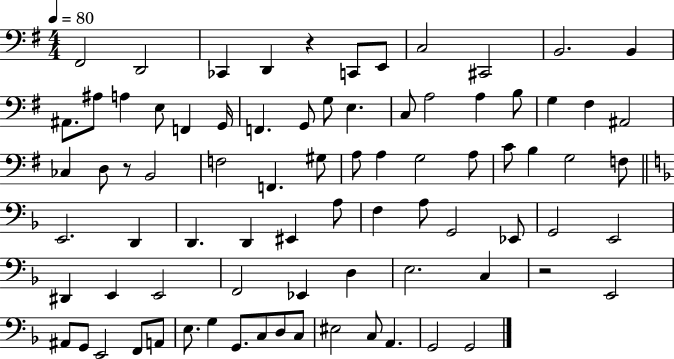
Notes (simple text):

F#2/h D2/h Cb2/q D2/q R/q C2/e E2/e C3/h C#2/h B2/h. B2/q A#2/e. A#3/e A3/q E3/e F2/q G2/s F2/q. G2/e G3/e E3/q. C3/e A3/h A3/q B3/e G3/q F#3/q A#2/h Cb3/q D3/e R/e B2/h F3/h F2/q. G#3/e A3/e A3/q G3/h A3/e C4/e B3/q G3/h F3/e E2/h. D2/q D2/q. D2/q E#2/q A3/e F3/q A3/e G2/h Eb2/e G2/h E2/h D#2/q E2/q E2/h F2/h Eb2/q D3/q E3/h. C3/q R/h E2/h A#2/e G2/e E2/h F2/e A2/e E3/e. G3/q G2/e. C3/e D3/e C3/e E#3/h C3/e A2/q. G2/h G2/h